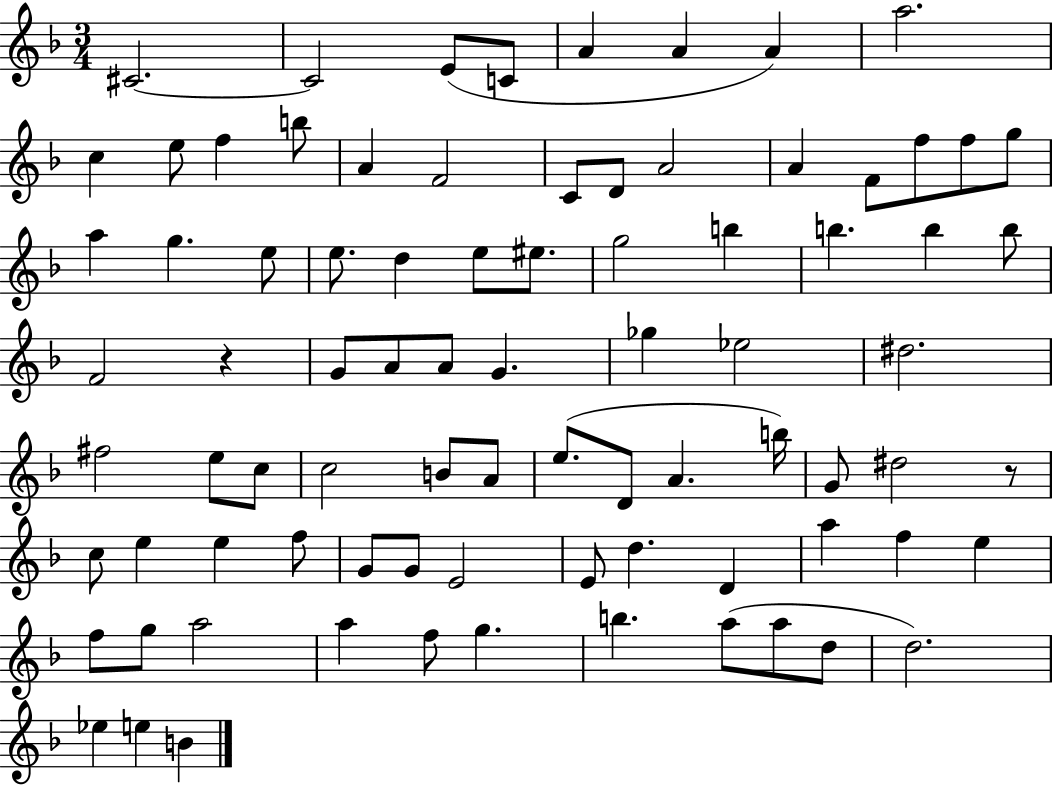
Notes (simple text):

C#4/h. C#4/h E4/e C4/e A4/q A4/q A4/q A5/h. C5/q E5/e F5/q B5/e A4/q F4/h C4/e D4/e A4/h A4/q F4/e F5/e F5/e G5/e A5/q G5/q. E5/e E5/e. D5/q E5/e E#5/e. G5/h B5/q B5/q. B5/q B5/e F4/h R/q G4/e A4/e A4/e G4/q. Gb5/q Eb5/h D#5/h. F#5/h E5/e C5/e C5/h B4/e A4/e E5/e. D4/e A4/q. B5/s G4/e D#5/h R/e C5/e E5/q E5/q F5/e G4/e G4/e E4/h E4/e D5/q. D4/q A5/q F5/q E5/q F5/e G5/e A5/h A5/q F5/e G5/q. B5/q. A5/e A5/e D5/e D5/h. Eb5/q E5/q B4/q